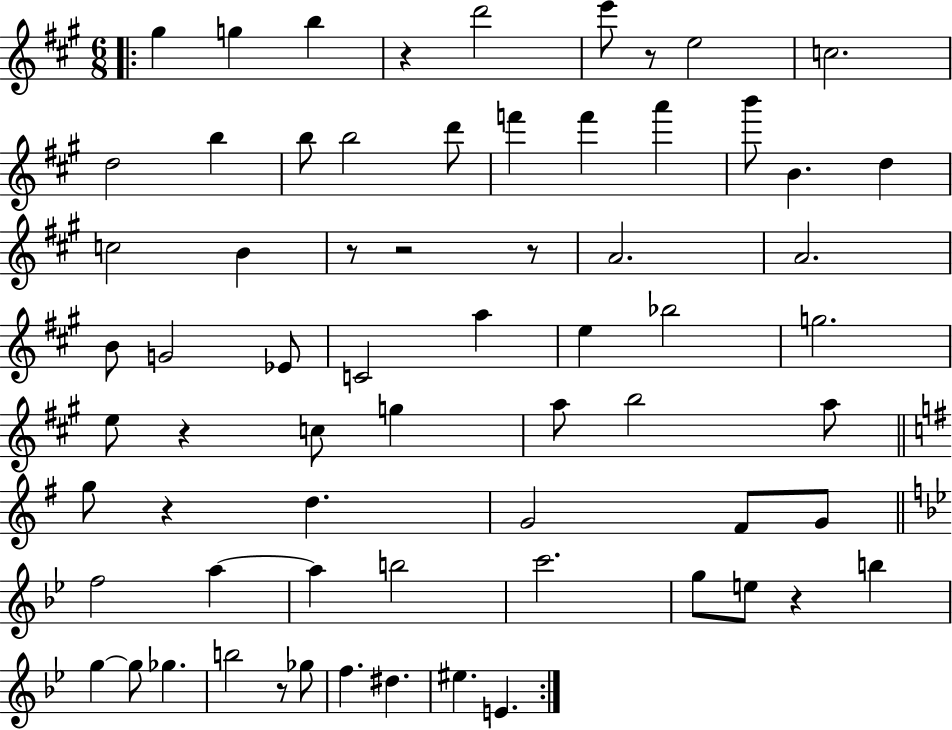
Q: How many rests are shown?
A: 9